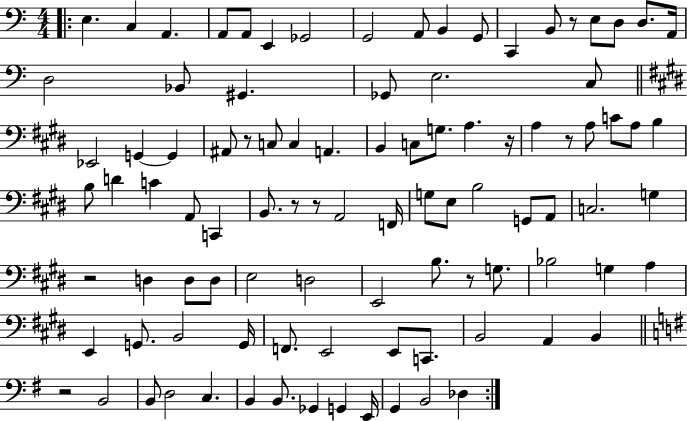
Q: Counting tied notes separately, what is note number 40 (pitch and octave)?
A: B3